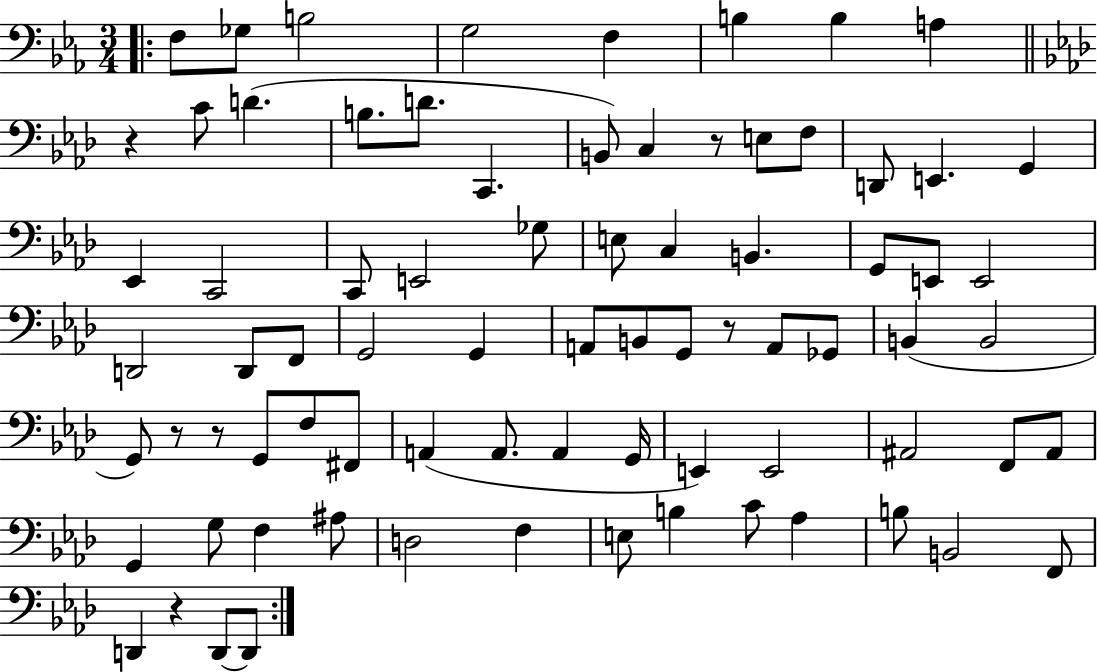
X:1
T:
M:3/4
L:1/8
K:Eb clef=bass
|: F, _G, =B,4 | G,4 F,2 | =B,2 =B,2 =A,2 ||
K:Ab clef=bass
z2 C (=D3 | =B,3/2 =D3/2 C,,3 | =B,,) C,2 z =E, F, | =D,, =E,,3 G,,2 |
E,,2 C,,4 | C,, =E,,4 _G, | =E, C,2 =B,,3 | G,, =E,, =E,,4 |
=D,,4 =D,, F,, | G,,4 G,,2 | =A,, =B,, G,, z =A,, _G,, | (=B,,2 =B,,4 |
G,,) z z G,, F, ^F,, | (=A,,2 =A,,3/2 =A,,2 G,,/2 | =E,,2) =E,,4 | ^A,,4 F,, ^A,, |
G,,2 G, F,2 ^A, | =D,4 F,2 | =E, =B,2 C A,2 | =B, =B,,4 F,, |
=D,,2 z2 =D,,- =D,, :|